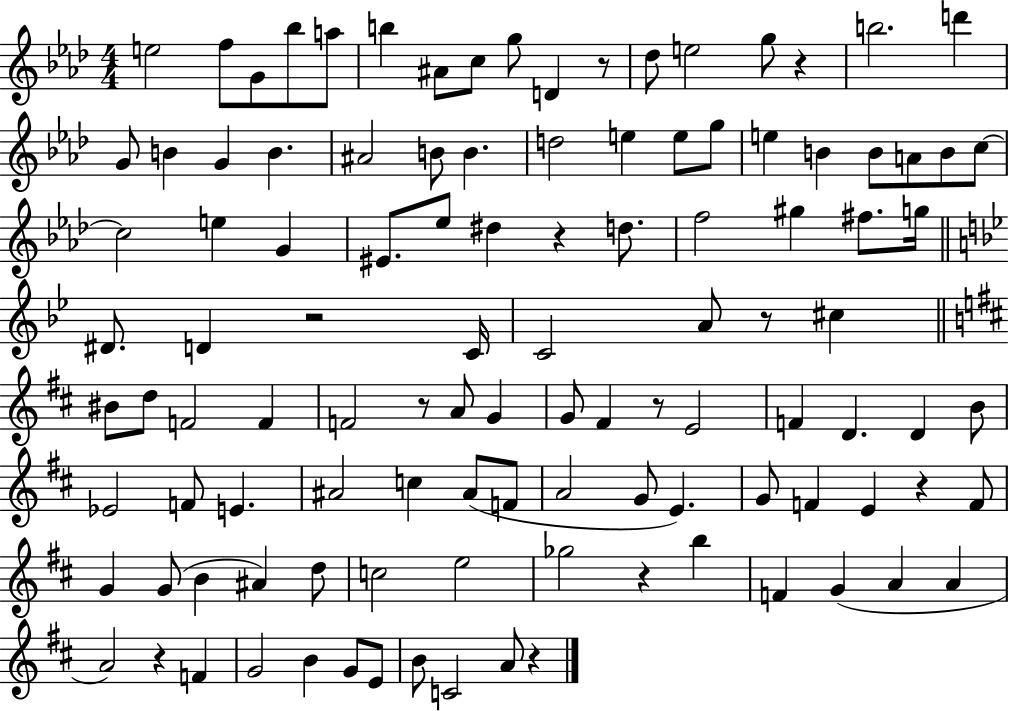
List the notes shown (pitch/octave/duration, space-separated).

E5/h F5/e G4/e Bb5/e A5/e B5/q A#4/e C5/e G5/e D4/q R/e Db5/e E5/h G5/e R/q B5/h. D6/q G4/e B4/q G4/q B4/q. A#4/h B4/e B4/q. D5/h E5/q E5/e G5/e E5/q B4/q B4/e A4/e B4/e C5/e C5/h E5/q G4/q E#4/e. Eb5/e D#5/q R/q D5/e. F5/h G#5/q F#5/e. G5/s D#4/e. D4/q R/h C4/s C4/h A4/e R/e C#5/q B#4/e D5/e F4/h F4/q F4/h R/e A4/e G4/q G4/e F#4/q R/e E4/h F4/q D4/q. D4/q B4/e Eb4/h F4/e E4/q. A#4/h C5/q A#4/e F4/e A4/h G4/e E4/q. G4/e F4/q E4/q R/q F4/e G4/q G4/e B4/q A#4/q D5/e C5/h E5/h Gb5/h R/q B5/q F4/q G4/q A4/q A4/q A4/h R/q F4/q G4/h B4/q G4/e E4/e B4/e C4/h A4/e R/q